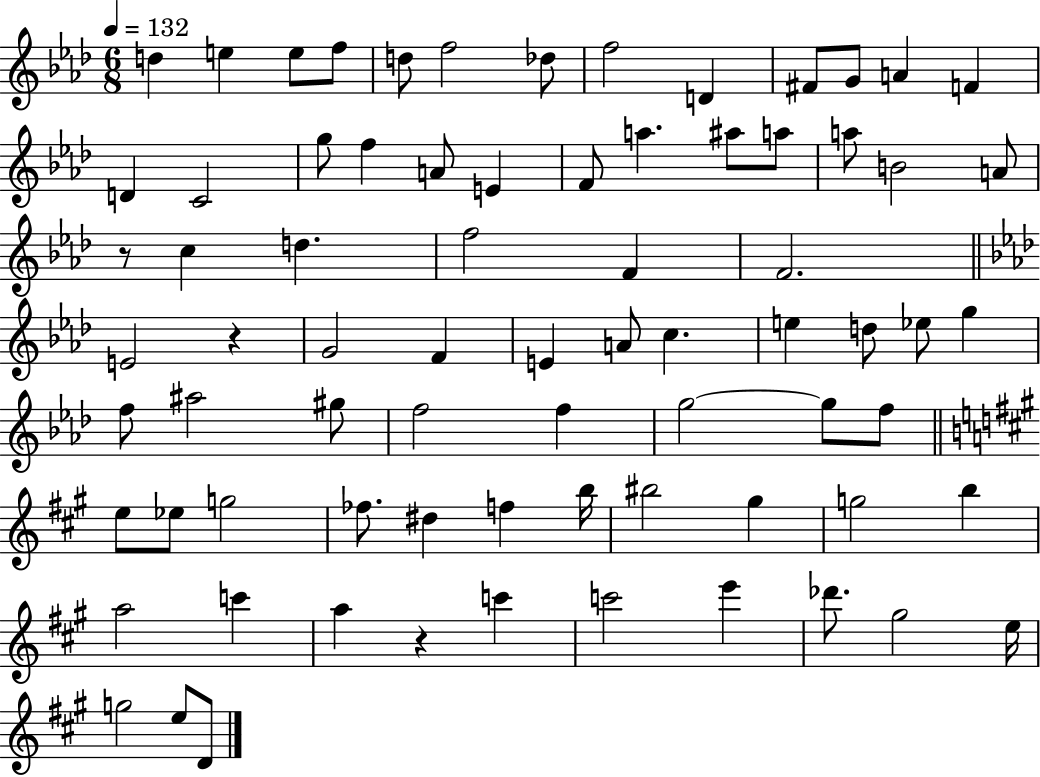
{
  \clef treble
  \numericTimeSignature
  \time 6/8
  \key aes \major
  \tempo 4 = 132
  d''4 e''4 e''8 f''8 | d''8 f''2 des''8 | f''2 d'4 | fis'8 g'8 a'4 f'4 | \break d'4 c'2 | g''8 f''4 a'8 e'4 | f'8 a''4. ais''8 a''8 | a''8 b'2 a'8 | \break r8 c''4 d''4. | f''2 f'4 | f'2. | \bar "||" \break \key f \minor e'2 r4 | g'2 f'4 | e'4 a'8 c''4. | e''4 d''8 ees''8 g''4 | \break f''8 ais''2 gis''8 | f''2 f''4 | g''2~ g''8 f''8 | \bar "||" \break \key a \major e''8 ees''8 g''2 | fes''8. dis''4 f''4 b''16 | bis''2 gis''4 | g''2 b''4 | \break a''2 c'''4 | a''4 r4 c'''4 | c'''2 e'''4 | des'''8. gis''2 e''16 | \break g''2 e''8 d'8 | \bar "|."
}